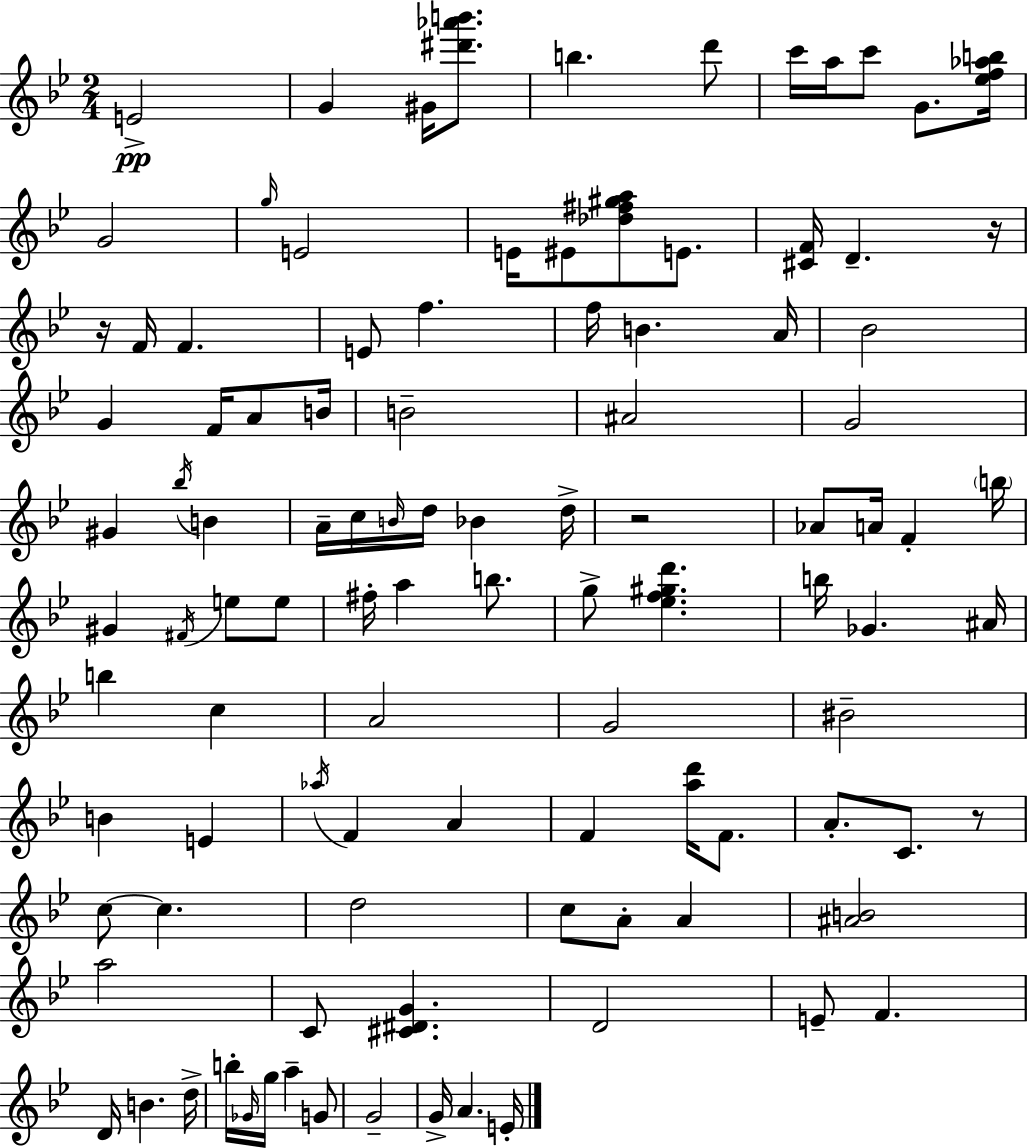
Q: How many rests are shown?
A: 4